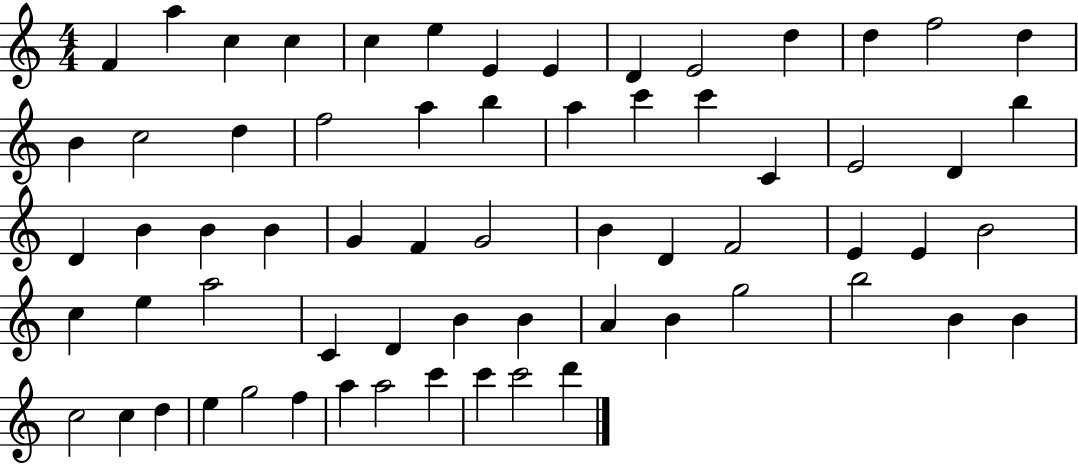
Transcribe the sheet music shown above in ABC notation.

X:1
T:
M:4/4
L:1/8
K:C
F2 a2 c2 c2 | c2 e2 E2 E2 | D2 E4 d2 | d2 f4 d2 |
B2 c4 d2 | f4 a2 b2 | a2 c'2 c'2 C2 | E4 D2 b2 |
D2 B2 B2 B2 | G2 F2 G4 | B2 D2 F4 | E2 E2 B4 |
c2 e2 a4 | C2 D2 B2 B2 | A2 B2 g4 | b4 B2 B2 |
c4 c2 d2 | e2 g4 f2 | a2 a4 c'2 | c'2 c'4 d'2 |]